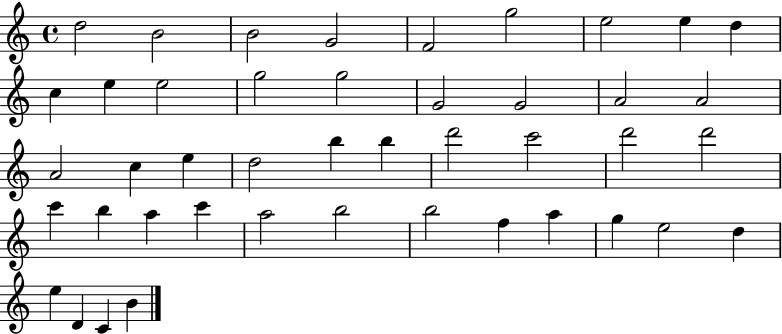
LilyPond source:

{
  \clef treble
  \time 4/4
  \defaultTimeSignature
  \key c \major
  d''2 b'2 | b'2 g'2 | f'2 g''2 | e''2 e''4 d''4 | \break c''4 e''4 e''2 | g''2 g''2 | g'2 g'2 | a'2 a'2 | \break a'2 c''4 e''4 | d''2 b''4 b''4 | d'''2 c'''2 | d'''2 d'''2 | \break c'''4 b''4 a''4 c'''4 | a''2 b''2 | b''2 f''4 a''4 | g''4 e''2 d''4 | \break e''4 d'4 c'4 b'4 | \bar "|."
}